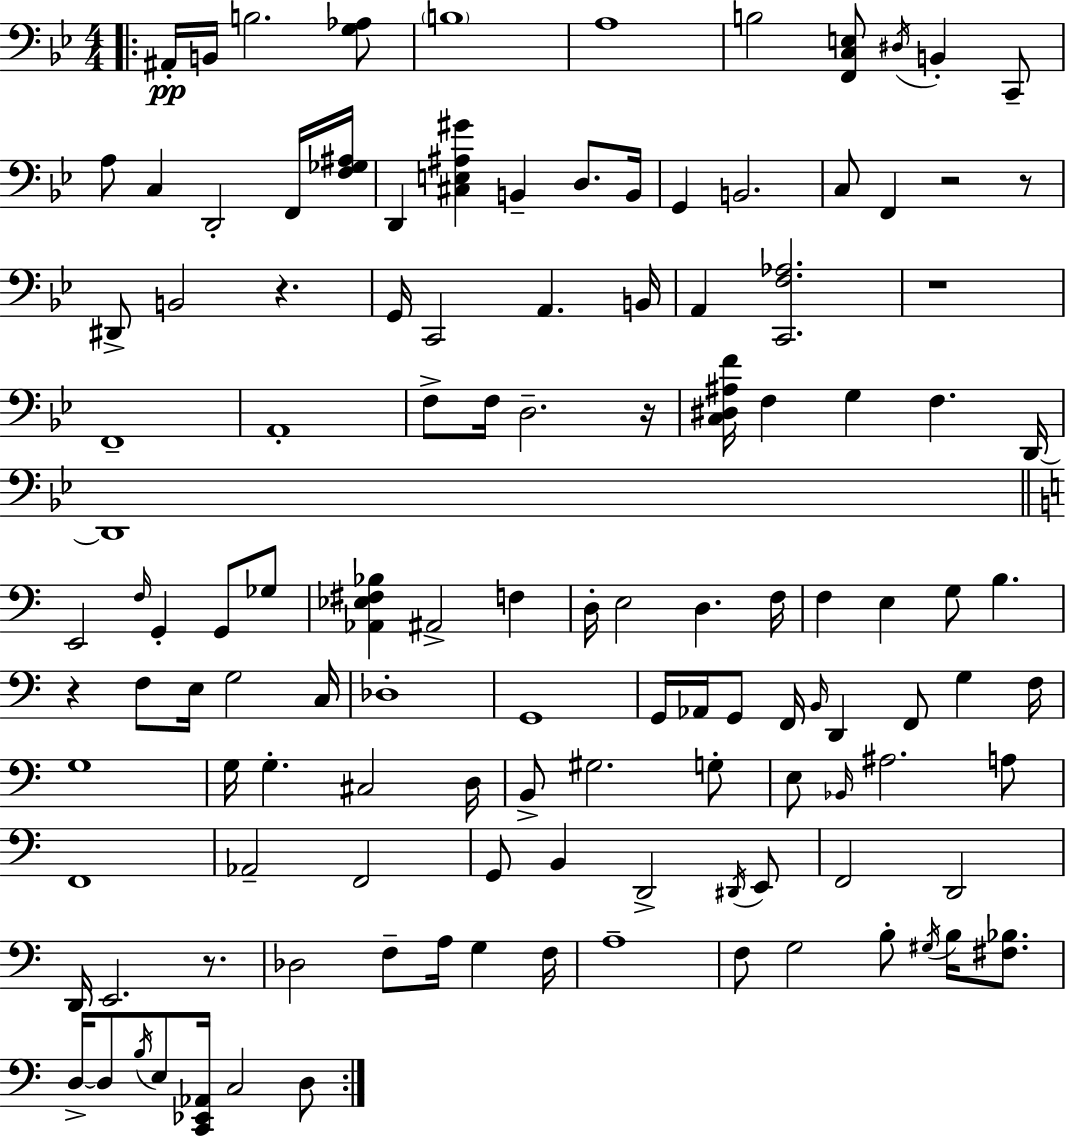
{
  \clef bass
  \numericTimeSignature
  \time 4/4
  \key g \minor
  \repeat volta 2 { \bar ".|:" ais,16-.\pp b,16 b2. <g aes>8 | \parenthesize b1 | a1 | b2 <f, c e>8 \acciaccatura { dis16 } b,4-. c,8-- | \break a8 c4 d,2-. f,16 <f ges ais>16 | d,4 <cis e ais gis'>4 b,4-- d8. b,16 | g,4 b,2. | c8 f,4 r2 r8 | \break dis,8-> b,2 r4. | g,16 c,2 a,4. b,16 | a,4 <c, f aes>2. | r1 | \break f,1-- | a,1-. | f8-> f16 d2.-- r16 | <c dis ais f'>16 f4 g4 f4. d,16~ | \break d,1 | \bar "||" \break \key c \major e,2 \grace { f16 } g,4-. g,8 ges8 | <aes, ees fis bes>4 ais,2-> f4 | d16-. e2 d4. f16 | f4 e4 g8 b4. | \break r4 f8 e16 g2 c16 | des1-. | g,1 | g,16 aes,16 g,8 f,16 \grace { b,16 } d,4 f,8 g4 f16 | \break g1 | g16 g4.-. cis2 d16 | b,8-> gis2. g8-. | e8 \grace { bes,16 } ais2. a8 | \break f,1 | aes,2-- f,2 | g,8 b,4 d,2-> \acciaccatura { dis,16 } e,8 | f,2 d,2 | \break d,16 e,2. r8. | des2 f8-- a16 g4 f16 | a1-- | f8 g2 b8-. \acciaccatura { gis16 } b16 <fis bes>8. | \break d16->~ d8 \acciaccatura { b16 } e8 <c, ees, aes,>16 c2 d8 | }
}